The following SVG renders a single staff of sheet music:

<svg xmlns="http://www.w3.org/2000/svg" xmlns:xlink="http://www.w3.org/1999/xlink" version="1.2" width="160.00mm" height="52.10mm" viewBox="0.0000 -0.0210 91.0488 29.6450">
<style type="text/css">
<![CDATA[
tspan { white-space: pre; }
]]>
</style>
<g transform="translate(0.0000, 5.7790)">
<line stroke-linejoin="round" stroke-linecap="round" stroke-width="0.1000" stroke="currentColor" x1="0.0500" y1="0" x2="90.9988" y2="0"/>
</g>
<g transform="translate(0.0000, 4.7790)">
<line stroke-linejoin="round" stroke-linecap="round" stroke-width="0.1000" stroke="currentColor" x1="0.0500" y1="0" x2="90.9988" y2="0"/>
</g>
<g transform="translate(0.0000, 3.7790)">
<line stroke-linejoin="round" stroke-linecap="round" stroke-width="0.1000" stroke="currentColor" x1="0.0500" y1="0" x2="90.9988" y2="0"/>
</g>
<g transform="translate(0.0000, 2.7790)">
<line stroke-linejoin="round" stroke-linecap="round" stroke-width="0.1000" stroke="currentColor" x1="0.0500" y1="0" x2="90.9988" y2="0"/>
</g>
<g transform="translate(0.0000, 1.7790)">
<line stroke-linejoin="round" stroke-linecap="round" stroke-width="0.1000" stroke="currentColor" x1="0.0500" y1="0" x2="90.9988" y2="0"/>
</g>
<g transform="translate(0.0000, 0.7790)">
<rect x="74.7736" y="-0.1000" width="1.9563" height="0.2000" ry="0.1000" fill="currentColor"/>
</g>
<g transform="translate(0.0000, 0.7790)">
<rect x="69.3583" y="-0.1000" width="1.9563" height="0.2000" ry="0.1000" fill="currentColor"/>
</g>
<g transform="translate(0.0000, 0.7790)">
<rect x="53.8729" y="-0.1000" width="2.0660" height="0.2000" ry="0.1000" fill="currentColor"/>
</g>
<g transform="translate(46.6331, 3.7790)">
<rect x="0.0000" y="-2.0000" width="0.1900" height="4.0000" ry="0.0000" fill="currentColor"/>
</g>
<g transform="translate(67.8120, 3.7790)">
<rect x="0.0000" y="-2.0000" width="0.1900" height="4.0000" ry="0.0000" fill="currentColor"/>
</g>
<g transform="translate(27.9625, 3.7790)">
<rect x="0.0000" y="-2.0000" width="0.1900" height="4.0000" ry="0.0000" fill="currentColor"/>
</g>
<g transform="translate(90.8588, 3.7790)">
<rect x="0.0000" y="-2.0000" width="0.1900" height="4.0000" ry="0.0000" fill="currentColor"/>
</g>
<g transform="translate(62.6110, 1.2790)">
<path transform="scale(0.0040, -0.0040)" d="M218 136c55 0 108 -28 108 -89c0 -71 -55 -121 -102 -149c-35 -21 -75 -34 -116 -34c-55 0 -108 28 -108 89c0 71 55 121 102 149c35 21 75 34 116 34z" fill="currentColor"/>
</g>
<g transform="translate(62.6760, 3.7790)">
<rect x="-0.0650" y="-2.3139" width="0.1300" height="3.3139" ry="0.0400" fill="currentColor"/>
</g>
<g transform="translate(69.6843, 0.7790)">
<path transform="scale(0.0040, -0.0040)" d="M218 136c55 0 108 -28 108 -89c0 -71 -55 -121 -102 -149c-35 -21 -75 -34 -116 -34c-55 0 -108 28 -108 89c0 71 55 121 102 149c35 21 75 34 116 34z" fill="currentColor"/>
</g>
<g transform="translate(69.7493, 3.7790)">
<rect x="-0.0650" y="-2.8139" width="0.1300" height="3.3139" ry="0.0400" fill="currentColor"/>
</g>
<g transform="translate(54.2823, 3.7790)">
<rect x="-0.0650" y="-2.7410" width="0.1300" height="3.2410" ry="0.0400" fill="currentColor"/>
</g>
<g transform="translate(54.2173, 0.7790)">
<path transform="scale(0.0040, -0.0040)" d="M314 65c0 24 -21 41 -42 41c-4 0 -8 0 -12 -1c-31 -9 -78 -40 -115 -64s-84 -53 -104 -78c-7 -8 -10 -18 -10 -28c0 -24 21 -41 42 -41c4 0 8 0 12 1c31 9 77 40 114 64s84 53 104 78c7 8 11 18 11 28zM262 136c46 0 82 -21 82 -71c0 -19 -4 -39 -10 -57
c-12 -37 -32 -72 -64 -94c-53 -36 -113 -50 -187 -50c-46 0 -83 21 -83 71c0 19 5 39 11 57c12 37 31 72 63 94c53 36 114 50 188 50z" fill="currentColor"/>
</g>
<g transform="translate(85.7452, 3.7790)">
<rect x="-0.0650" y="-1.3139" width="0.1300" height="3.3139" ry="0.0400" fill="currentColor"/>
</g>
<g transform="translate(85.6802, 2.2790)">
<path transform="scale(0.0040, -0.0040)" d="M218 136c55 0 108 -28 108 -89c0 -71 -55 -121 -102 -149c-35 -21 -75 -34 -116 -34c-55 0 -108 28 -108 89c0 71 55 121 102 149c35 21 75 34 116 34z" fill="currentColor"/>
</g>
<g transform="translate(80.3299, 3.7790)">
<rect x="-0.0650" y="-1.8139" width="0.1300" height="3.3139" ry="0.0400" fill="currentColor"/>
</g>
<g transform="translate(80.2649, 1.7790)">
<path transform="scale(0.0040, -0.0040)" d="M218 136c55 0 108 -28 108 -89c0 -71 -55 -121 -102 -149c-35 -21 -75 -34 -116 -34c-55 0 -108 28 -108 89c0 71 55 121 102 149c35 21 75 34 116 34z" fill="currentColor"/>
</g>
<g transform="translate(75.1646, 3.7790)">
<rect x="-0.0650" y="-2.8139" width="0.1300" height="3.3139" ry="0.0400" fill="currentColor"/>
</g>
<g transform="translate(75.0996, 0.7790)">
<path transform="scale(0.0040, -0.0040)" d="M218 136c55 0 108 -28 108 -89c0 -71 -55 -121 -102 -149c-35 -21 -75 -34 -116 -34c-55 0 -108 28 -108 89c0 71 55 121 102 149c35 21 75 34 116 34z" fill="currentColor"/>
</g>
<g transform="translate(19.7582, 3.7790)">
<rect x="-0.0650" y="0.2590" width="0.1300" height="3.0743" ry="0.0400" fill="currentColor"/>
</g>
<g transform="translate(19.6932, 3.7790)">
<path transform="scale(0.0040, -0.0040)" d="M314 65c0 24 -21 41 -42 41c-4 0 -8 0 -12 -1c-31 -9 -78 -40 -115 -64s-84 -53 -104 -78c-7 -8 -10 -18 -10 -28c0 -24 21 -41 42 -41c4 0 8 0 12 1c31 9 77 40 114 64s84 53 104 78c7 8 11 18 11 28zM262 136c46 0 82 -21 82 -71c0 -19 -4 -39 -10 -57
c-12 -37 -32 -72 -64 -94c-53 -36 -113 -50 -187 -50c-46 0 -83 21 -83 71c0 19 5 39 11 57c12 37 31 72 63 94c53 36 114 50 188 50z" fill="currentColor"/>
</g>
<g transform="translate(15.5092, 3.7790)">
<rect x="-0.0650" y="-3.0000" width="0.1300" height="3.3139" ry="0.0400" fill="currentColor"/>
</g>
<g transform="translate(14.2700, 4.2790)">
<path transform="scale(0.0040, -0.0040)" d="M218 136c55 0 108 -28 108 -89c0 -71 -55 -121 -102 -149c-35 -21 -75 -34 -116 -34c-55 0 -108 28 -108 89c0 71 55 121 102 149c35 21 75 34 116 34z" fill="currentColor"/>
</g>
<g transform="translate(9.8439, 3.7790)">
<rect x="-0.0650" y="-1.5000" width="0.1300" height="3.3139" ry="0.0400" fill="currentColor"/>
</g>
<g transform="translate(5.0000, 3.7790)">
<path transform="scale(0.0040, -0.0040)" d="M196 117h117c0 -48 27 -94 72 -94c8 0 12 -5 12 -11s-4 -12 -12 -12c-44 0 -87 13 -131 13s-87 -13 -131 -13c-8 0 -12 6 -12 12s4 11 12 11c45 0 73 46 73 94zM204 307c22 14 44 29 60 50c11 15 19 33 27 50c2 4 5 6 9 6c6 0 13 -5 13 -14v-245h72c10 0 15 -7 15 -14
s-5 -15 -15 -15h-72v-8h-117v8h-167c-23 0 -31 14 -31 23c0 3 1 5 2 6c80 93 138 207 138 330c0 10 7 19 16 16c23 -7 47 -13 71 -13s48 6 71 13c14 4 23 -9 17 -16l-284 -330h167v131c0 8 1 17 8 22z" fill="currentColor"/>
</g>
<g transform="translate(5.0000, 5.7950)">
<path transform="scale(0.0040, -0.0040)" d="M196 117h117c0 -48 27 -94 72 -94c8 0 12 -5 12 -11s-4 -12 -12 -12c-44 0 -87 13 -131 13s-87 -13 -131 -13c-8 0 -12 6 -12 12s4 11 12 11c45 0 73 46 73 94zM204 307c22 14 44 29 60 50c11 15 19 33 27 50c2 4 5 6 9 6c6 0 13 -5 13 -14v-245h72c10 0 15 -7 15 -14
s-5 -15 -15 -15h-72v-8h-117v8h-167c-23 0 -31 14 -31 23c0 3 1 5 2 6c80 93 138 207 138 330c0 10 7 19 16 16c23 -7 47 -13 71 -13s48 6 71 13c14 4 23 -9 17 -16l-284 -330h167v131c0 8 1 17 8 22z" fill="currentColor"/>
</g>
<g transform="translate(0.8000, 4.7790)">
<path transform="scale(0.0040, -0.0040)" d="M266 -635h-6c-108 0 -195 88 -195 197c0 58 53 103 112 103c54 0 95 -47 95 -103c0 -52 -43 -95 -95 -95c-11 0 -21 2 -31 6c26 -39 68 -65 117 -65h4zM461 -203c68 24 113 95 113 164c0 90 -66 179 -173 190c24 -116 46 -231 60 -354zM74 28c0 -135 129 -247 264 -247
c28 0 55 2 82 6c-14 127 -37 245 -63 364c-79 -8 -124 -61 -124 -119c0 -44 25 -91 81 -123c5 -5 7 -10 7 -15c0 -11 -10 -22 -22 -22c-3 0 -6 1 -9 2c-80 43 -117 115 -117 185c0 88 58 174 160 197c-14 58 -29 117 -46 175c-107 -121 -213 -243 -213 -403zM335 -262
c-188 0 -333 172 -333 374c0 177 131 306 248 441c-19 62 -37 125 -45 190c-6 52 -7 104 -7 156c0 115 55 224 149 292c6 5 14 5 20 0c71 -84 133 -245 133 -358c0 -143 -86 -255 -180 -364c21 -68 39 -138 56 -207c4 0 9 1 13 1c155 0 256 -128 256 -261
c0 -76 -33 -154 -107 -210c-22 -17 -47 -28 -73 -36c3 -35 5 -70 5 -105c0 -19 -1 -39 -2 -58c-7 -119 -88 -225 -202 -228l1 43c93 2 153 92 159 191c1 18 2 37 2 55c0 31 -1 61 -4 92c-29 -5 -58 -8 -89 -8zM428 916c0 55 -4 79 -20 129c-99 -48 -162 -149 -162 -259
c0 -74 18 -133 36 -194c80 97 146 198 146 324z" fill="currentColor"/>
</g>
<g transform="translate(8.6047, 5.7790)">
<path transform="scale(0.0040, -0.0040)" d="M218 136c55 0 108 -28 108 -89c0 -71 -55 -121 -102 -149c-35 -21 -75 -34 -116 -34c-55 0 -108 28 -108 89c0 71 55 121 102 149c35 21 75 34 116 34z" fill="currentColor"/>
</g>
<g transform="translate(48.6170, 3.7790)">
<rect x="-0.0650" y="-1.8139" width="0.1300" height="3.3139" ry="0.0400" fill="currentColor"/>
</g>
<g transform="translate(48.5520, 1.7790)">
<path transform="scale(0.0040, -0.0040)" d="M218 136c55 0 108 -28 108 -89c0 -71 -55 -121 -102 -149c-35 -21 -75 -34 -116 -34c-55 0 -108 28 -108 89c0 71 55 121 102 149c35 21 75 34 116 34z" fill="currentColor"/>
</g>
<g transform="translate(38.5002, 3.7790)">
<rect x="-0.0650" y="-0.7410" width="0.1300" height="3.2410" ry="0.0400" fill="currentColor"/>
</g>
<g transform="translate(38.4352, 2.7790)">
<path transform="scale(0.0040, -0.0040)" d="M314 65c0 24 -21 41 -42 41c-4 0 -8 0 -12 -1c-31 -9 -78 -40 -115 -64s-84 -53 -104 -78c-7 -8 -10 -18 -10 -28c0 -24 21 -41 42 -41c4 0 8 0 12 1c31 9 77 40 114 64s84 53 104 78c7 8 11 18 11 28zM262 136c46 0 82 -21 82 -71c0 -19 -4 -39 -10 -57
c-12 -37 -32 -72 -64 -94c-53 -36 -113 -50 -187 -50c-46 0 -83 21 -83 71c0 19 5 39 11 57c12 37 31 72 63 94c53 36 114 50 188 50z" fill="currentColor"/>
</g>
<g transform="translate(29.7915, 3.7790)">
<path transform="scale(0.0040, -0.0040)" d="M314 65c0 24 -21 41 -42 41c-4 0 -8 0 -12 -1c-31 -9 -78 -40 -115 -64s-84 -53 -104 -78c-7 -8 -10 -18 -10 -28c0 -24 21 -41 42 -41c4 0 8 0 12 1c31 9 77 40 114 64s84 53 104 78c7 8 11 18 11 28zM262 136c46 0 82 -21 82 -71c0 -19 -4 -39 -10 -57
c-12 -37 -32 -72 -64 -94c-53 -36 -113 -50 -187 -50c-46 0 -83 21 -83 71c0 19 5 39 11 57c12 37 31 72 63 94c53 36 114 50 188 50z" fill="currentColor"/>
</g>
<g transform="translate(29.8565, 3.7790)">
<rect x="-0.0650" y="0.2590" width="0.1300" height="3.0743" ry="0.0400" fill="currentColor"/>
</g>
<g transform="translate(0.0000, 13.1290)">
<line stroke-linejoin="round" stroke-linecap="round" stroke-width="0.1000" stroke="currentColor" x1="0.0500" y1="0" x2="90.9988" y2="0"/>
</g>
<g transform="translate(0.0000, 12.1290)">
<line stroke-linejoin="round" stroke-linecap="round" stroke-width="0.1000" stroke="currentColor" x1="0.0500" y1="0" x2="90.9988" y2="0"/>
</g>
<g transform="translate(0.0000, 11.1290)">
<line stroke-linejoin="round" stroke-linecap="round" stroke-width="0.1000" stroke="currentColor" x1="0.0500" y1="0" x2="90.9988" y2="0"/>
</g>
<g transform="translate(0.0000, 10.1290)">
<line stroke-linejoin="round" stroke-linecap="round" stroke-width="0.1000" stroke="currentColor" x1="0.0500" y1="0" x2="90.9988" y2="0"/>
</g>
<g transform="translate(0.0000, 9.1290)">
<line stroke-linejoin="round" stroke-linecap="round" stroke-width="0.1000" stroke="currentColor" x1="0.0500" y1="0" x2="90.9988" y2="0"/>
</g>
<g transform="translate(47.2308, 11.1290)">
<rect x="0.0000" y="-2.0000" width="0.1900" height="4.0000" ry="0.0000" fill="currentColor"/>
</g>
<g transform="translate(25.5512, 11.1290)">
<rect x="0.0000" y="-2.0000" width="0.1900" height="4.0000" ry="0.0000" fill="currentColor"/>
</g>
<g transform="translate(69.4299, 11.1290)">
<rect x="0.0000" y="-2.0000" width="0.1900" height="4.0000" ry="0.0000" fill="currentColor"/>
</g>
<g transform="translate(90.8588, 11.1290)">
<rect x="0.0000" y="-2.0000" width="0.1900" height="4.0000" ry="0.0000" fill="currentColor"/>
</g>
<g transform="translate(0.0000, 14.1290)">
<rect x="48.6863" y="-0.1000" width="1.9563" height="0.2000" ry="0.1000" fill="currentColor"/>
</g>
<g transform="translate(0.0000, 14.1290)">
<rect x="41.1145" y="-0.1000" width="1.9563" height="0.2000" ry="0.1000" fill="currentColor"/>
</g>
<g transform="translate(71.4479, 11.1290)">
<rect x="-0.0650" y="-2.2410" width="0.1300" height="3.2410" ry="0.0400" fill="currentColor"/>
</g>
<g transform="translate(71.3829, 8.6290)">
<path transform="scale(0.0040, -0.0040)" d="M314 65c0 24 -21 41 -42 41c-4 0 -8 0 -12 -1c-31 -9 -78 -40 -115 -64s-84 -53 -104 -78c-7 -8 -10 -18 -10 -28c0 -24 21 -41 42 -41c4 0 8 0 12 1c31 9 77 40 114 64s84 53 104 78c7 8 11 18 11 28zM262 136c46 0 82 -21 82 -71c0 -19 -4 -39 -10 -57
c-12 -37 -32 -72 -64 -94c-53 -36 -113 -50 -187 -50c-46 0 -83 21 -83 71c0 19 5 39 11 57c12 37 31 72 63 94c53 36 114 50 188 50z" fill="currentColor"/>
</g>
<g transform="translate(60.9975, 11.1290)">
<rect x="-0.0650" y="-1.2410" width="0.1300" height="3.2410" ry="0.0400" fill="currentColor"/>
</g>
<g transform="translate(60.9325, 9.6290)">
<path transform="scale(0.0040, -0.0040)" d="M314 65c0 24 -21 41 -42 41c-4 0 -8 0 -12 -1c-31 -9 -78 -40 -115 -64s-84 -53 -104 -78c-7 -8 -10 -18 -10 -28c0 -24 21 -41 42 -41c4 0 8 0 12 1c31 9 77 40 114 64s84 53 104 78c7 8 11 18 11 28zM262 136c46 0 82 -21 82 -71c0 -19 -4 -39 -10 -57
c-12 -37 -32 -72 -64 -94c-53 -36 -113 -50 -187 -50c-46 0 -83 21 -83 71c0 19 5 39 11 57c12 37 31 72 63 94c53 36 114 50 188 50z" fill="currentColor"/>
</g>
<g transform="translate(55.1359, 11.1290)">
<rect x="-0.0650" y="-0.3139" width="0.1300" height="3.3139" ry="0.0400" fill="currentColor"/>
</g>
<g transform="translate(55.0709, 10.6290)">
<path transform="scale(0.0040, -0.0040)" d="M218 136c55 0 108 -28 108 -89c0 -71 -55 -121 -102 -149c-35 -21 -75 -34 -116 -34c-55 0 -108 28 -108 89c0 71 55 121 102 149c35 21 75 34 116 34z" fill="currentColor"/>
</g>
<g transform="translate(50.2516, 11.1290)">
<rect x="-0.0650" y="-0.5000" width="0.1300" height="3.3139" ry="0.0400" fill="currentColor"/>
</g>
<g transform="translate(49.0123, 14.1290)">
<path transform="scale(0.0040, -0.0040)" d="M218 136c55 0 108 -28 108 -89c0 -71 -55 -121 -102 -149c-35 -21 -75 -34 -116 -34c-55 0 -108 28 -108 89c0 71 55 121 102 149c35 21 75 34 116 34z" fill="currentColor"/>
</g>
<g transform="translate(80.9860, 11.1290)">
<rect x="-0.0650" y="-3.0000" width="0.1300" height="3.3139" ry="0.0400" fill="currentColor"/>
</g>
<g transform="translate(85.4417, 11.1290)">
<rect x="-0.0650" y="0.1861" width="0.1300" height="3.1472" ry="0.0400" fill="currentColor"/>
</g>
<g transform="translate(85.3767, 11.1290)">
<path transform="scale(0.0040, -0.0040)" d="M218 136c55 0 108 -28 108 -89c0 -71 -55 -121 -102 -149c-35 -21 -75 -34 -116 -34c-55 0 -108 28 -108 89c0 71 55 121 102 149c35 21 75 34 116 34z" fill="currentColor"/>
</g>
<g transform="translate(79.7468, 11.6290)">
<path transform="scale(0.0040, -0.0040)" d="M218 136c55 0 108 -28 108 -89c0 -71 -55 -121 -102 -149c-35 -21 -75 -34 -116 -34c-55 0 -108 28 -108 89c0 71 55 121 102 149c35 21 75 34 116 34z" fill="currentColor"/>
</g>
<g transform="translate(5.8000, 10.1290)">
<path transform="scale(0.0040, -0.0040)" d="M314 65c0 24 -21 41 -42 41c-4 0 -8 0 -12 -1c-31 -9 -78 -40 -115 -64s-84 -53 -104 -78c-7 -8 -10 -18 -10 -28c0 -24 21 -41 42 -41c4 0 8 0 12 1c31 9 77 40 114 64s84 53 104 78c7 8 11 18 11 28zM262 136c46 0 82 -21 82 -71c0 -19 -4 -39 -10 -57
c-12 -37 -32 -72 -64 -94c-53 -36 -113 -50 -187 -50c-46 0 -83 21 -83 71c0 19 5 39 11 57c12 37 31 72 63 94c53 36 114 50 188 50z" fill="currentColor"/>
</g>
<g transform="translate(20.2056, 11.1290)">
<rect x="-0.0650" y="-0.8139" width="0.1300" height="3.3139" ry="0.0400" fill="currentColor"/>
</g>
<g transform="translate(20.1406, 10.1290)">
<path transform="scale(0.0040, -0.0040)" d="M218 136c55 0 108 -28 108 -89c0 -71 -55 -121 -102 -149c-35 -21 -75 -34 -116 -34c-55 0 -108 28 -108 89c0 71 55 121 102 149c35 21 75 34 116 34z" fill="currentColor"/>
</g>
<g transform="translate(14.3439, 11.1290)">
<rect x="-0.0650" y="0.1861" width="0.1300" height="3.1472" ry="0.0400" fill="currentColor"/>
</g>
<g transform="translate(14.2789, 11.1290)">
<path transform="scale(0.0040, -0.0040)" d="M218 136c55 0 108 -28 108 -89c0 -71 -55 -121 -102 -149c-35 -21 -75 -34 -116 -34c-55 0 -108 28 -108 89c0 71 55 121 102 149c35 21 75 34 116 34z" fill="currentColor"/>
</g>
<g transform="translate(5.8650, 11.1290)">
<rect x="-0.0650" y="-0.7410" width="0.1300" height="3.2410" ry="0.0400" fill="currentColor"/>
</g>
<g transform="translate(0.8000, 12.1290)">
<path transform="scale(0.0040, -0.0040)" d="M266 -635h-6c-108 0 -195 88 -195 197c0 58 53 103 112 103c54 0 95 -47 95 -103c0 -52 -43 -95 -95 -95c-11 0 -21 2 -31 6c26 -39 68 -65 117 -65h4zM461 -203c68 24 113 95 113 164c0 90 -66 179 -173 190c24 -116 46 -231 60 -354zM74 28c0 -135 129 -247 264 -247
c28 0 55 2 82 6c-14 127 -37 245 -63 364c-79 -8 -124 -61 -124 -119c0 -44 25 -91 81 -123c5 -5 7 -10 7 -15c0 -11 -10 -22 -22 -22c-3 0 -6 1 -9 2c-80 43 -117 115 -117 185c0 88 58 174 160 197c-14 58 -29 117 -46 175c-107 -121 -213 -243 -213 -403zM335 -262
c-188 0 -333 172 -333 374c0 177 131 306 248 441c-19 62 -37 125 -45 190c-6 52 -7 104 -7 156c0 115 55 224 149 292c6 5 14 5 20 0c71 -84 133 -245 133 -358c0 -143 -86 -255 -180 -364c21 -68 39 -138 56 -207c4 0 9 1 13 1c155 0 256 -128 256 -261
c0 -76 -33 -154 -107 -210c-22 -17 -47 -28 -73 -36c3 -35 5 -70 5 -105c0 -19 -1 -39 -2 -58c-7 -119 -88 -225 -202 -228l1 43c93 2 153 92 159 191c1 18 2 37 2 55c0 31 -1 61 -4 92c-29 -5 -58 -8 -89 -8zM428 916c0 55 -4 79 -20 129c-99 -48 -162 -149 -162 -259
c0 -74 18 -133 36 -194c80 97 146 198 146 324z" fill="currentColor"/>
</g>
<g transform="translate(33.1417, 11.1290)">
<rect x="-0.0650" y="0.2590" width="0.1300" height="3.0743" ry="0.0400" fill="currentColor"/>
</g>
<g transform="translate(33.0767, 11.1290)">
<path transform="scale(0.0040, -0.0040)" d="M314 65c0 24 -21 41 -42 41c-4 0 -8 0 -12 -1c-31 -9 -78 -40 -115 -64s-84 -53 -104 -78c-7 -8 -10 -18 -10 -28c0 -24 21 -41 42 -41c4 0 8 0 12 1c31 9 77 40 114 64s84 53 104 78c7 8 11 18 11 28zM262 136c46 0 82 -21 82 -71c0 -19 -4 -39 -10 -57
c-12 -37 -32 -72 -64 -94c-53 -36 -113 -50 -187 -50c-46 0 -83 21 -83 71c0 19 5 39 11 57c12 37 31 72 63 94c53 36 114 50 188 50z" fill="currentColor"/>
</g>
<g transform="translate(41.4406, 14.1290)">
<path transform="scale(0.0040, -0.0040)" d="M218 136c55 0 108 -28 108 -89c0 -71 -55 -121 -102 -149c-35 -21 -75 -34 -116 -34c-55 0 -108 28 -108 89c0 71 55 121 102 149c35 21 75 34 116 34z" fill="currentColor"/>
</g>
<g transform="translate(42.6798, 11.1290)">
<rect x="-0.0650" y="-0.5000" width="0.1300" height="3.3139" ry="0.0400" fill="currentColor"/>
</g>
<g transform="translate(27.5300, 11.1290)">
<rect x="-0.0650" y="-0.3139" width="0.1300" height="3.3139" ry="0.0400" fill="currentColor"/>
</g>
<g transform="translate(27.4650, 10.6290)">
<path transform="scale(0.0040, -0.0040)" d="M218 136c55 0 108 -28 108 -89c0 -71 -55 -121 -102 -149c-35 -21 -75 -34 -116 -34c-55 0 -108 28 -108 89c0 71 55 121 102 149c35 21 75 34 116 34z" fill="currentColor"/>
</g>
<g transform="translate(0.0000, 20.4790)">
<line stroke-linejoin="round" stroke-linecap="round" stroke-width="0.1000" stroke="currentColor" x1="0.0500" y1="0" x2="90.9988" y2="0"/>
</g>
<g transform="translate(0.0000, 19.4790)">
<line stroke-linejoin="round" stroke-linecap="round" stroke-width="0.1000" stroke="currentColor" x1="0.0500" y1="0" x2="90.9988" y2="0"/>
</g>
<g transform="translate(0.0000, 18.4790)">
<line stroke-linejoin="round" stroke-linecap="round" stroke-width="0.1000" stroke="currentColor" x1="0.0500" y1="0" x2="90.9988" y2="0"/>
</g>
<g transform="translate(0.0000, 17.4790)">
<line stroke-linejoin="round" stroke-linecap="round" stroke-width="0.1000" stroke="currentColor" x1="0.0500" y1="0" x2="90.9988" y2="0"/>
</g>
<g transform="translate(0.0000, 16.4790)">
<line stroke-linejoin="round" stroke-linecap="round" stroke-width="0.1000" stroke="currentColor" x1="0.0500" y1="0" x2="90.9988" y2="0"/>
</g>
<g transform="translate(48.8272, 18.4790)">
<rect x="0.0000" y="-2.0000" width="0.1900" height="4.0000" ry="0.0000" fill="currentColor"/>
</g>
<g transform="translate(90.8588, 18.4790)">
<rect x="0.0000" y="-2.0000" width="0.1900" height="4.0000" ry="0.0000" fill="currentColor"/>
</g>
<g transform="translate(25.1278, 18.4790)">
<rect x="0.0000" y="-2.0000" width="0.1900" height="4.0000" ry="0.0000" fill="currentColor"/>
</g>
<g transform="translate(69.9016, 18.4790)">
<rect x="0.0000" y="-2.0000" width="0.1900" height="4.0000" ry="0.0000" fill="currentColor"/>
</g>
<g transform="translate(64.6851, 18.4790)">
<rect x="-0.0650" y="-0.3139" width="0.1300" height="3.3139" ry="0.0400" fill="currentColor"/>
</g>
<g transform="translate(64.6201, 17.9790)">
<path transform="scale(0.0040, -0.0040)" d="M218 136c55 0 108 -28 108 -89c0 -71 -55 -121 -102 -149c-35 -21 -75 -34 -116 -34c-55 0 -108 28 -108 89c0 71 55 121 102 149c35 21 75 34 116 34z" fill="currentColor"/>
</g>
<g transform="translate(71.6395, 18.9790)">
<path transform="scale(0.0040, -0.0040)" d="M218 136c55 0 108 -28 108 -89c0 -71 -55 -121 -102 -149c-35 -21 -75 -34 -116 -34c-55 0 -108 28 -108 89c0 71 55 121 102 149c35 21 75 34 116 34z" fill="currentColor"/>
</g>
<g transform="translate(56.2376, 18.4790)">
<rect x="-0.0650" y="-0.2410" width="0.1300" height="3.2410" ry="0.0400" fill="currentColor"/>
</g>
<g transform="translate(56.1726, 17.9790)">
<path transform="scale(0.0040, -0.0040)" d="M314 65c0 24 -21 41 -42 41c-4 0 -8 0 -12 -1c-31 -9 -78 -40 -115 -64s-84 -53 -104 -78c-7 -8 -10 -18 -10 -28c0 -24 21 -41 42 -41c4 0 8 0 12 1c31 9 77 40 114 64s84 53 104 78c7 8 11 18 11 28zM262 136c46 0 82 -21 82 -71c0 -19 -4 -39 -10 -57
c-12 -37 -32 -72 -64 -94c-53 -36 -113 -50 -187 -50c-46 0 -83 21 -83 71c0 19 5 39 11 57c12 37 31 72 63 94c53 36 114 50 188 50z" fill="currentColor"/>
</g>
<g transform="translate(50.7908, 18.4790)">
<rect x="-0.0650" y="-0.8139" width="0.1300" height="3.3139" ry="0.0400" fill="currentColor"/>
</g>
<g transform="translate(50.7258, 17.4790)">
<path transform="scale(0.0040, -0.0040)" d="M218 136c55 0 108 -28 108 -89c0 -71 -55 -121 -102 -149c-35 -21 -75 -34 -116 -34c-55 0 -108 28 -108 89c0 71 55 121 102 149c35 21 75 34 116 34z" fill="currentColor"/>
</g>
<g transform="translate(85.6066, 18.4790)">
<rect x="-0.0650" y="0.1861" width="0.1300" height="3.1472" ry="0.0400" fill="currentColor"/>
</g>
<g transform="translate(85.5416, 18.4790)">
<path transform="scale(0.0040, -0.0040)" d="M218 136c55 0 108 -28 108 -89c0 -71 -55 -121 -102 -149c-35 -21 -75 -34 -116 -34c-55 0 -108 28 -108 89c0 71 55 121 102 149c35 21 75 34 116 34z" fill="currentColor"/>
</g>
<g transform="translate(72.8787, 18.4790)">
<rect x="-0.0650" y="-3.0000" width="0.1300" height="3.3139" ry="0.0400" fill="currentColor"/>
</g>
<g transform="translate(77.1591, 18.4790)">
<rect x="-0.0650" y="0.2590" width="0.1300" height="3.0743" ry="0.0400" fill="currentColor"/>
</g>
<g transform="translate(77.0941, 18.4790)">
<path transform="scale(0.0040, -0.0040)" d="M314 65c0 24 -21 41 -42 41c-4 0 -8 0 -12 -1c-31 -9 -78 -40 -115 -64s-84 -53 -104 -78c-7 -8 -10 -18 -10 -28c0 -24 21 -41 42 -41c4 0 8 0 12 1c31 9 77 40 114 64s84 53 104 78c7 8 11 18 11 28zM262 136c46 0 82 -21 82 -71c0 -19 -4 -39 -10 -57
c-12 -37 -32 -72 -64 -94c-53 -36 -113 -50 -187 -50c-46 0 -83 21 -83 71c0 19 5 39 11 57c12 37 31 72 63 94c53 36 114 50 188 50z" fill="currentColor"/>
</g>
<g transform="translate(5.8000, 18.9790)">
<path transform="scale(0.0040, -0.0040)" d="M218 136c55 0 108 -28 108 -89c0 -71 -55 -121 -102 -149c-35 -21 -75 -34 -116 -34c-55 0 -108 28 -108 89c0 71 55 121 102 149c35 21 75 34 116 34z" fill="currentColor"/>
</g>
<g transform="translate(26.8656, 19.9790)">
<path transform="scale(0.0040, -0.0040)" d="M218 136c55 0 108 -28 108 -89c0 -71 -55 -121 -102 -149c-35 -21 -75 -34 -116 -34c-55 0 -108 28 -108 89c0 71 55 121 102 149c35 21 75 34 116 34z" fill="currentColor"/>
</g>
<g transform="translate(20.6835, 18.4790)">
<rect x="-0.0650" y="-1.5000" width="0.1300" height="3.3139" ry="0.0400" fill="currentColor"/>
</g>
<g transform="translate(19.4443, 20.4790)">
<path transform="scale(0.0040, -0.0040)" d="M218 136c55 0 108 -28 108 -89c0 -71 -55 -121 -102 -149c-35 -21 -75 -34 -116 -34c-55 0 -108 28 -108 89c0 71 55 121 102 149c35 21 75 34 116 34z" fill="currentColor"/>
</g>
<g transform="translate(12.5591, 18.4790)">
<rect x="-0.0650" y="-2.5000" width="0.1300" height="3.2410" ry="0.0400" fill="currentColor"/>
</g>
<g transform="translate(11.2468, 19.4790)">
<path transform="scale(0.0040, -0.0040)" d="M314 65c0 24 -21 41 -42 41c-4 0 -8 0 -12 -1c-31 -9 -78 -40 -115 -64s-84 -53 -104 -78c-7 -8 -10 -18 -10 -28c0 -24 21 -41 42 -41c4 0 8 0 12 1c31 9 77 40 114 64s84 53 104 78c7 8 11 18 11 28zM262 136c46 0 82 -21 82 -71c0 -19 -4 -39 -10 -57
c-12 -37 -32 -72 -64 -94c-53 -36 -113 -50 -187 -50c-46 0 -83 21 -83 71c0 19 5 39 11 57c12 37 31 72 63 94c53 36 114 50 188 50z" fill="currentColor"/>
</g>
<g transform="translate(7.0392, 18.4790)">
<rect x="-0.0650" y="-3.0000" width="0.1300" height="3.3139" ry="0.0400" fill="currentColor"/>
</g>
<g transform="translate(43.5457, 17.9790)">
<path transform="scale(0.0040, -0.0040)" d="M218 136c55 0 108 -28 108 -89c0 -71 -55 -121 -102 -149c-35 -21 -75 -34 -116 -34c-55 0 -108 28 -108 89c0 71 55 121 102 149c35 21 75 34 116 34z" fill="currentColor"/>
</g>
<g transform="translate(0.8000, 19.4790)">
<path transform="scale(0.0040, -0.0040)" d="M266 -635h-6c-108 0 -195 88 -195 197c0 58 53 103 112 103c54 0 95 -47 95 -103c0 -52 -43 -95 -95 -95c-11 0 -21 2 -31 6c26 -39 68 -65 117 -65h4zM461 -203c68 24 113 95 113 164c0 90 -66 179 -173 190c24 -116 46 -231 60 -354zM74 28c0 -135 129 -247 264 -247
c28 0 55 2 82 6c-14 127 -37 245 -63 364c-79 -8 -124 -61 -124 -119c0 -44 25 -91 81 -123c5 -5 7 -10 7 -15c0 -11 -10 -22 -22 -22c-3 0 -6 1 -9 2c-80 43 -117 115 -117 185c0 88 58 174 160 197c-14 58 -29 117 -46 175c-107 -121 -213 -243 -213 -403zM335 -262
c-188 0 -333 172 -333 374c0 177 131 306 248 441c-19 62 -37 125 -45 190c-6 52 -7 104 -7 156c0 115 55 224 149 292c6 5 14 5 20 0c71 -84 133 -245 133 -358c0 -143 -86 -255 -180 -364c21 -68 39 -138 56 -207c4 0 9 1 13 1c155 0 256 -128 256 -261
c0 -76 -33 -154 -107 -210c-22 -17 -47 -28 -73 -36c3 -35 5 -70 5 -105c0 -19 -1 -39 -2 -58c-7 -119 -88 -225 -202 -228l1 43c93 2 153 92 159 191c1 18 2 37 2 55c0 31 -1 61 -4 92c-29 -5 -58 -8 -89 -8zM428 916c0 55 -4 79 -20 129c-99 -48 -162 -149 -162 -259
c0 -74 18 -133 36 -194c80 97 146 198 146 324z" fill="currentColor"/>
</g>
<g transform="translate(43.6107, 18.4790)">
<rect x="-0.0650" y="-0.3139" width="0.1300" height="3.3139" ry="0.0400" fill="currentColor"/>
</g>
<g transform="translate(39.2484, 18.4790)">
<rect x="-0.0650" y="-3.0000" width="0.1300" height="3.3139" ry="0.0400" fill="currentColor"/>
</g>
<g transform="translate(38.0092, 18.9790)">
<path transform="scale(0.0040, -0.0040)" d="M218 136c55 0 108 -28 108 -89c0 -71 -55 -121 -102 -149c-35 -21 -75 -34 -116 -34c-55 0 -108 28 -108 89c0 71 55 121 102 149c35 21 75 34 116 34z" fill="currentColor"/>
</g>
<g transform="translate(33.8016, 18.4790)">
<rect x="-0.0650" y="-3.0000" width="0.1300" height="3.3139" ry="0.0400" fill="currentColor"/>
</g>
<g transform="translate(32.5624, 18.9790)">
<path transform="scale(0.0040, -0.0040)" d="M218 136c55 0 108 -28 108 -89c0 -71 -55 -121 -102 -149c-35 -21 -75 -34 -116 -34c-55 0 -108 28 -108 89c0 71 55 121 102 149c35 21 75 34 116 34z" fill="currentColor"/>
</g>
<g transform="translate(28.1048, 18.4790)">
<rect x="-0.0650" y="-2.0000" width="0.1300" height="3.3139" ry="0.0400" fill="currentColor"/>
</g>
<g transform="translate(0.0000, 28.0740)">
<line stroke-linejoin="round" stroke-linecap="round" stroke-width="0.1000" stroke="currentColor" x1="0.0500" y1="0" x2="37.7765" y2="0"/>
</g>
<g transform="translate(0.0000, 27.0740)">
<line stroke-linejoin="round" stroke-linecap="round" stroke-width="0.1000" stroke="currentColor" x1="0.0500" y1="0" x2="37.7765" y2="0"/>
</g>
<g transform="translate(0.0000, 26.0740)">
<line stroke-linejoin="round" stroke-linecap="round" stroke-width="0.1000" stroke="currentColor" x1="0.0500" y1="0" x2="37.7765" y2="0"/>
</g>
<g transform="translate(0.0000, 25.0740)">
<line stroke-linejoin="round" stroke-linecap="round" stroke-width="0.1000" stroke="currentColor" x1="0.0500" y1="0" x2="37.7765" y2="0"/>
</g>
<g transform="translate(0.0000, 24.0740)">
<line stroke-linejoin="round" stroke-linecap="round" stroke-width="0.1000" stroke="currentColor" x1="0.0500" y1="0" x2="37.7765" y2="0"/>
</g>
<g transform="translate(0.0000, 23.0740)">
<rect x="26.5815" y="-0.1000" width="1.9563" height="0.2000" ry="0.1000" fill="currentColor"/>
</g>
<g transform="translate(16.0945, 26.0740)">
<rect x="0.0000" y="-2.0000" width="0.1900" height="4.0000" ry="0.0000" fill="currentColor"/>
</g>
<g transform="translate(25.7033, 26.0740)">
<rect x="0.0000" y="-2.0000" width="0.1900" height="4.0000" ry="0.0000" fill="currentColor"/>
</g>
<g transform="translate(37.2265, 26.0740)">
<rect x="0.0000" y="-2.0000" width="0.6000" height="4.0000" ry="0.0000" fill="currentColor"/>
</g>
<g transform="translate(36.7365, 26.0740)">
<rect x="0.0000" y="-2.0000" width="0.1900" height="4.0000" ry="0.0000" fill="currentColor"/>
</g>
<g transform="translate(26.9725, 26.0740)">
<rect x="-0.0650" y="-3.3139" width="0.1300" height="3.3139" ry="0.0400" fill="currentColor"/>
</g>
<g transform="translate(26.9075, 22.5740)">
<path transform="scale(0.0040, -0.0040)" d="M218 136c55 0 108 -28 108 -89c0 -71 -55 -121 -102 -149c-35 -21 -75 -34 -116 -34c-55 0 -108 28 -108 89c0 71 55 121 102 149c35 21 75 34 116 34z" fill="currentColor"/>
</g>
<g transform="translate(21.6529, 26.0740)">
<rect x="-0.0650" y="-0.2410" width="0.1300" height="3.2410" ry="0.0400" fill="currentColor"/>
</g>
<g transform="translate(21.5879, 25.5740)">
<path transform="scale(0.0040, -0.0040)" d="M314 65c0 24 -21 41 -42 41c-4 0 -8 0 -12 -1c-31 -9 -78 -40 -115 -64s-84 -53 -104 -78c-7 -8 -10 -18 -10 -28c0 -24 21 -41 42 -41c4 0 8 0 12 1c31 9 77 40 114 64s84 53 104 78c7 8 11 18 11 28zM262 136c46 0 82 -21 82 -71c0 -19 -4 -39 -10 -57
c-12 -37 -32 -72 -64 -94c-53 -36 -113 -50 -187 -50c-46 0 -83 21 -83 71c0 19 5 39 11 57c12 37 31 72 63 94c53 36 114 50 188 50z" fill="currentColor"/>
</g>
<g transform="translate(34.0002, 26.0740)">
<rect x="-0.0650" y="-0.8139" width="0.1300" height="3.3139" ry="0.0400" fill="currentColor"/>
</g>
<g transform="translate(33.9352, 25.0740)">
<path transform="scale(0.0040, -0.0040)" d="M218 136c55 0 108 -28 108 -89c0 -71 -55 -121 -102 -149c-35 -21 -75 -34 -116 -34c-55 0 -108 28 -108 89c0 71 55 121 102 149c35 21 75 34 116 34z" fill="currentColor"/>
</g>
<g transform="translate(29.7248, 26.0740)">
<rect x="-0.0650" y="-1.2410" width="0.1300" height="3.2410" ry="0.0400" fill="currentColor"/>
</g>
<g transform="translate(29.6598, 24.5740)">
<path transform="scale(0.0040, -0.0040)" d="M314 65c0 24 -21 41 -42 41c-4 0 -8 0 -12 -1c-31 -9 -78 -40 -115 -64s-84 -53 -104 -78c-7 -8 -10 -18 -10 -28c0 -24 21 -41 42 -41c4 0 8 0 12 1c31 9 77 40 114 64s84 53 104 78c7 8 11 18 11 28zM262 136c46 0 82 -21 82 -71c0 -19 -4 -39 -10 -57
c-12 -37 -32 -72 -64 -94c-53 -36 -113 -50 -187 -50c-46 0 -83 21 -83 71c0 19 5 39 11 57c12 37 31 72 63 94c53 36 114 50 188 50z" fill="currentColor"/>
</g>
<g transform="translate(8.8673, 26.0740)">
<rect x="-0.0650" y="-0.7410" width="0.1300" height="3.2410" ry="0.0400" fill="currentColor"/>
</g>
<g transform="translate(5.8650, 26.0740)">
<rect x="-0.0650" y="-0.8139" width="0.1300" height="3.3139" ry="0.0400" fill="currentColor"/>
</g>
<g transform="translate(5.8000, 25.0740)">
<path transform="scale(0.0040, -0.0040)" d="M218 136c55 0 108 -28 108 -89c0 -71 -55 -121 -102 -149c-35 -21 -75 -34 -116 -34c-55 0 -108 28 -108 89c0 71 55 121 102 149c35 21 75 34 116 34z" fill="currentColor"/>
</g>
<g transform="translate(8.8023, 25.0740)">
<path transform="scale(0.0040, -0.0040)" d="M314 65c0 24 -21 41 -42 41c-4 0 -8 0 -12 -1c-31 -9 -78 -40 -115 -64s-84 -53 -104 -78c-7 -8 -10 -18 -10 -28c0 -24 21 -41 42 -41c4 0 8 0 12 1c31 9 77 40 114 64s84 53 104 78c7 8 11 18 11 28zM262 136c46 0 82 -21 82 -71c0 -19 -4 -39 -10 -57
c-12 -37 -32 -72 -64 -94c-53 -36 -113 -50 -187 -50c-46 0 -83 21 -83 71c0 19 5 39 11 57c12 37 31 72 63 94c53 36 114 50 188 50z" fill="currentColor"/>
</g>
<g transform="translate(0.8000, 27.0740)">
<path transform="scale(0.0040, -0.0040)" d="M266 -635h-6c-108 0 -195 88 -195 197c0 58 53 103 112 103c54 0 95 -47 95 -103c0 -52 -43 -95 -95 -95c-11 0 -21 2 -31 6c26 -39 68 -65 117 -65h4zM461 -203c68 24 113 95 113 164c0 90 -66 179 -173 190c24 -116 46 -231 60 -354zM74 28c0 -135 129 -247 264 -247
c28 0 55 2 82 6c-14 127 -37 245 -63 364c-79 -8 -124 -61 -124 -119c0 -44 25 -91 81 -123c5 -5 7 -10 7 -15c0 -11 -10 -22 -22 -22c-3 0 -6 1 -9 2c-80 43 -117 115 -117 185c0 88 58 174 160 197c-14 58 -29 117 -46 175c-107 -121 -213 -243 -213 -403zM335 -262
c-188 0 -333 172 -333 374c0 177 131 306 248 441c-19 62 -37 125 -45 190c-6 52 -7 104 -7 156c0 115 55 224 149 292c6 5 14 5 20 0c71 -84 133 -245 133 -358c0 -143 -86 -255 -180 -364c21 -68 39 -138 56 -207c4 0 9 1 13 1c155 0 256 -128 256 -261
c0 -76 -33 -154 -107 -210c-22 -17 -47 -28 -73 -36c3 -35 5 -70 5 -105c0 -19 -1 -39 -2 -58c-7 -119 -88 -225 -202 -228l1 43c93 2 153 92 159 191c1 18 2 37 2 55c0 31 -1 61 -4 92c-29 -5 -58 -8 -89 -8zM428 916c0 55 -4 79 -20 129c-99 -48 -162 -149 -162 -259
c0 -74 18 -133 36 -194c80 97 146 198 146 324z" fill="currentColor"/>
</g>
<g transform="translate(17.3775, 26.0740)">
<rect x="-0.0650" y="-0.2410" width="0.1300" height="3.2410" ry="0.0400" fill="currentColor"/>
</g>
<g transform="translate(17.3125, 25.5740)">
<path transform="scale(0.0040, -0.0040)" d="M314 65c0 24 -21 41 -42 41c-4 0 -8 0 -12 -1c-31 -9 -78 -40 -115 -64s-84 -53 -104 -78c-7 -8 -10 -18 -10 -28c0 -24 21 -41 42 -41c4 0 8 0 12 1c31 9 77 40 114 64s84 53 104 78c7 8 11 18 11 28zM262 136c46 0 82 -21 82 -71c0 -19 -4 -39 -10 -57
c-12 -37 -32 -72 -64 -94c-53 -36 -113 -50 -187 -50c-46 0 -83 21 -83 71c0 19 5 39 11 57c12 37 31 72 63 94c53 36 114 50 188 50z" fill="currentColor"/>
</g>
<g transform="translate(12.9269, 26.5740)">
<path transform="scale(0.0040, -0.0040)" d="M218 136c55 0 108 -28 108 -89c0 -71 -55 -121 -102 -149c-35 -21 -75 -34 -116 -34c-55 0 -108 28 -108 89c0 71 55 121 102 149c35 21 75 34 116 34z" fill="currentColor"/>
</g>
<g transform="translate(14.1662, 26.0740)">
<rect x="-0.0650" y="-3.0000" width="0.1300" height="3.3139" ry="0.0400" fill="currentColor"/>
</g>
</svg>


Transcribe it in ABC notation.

X:1
T:
M:4/4
L:1/8
K:C
E2 A2 B4 | B4 d4 | f2 a4 g2 | a2 a2 f2 e2 |
d4 B2 d2 | c2 B4 C2 | C2 c2 e4 | g4 A2 B2 |
A2 G4 E2 | F2 A2 A2 c2 | d2 c4 c2 | A2 B4 B2 |
d2 d4 A2 | c4 c4 | b2 e4 d2 |]